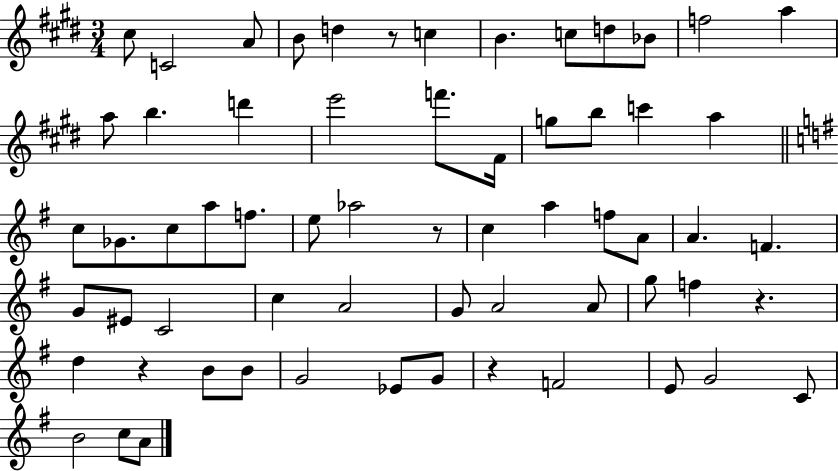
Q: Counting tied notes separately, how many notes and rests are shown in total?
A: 63